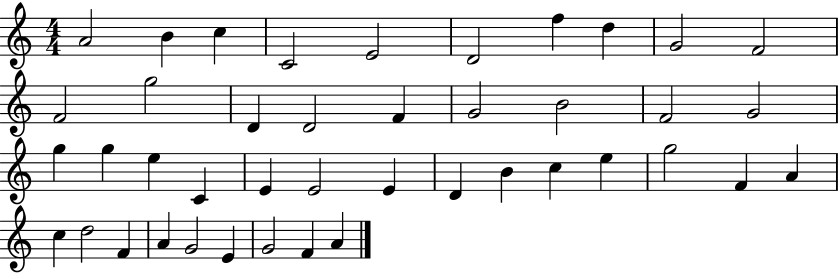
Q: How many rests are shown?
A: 0